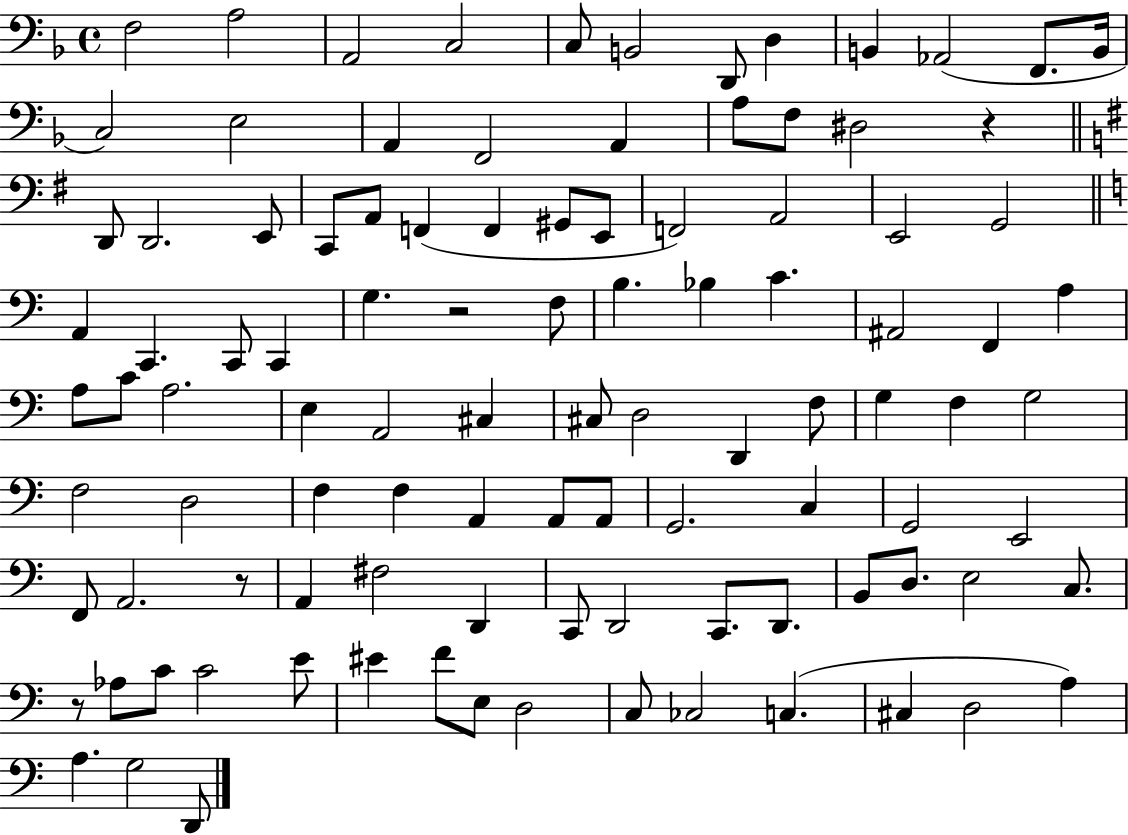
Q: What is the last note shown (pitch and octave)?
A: D2